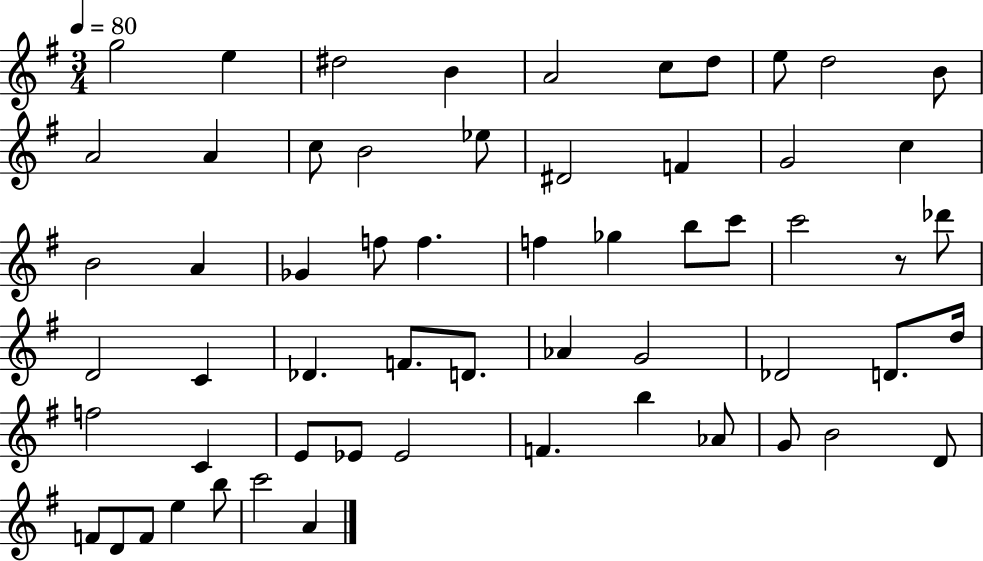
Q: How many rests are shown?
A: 1